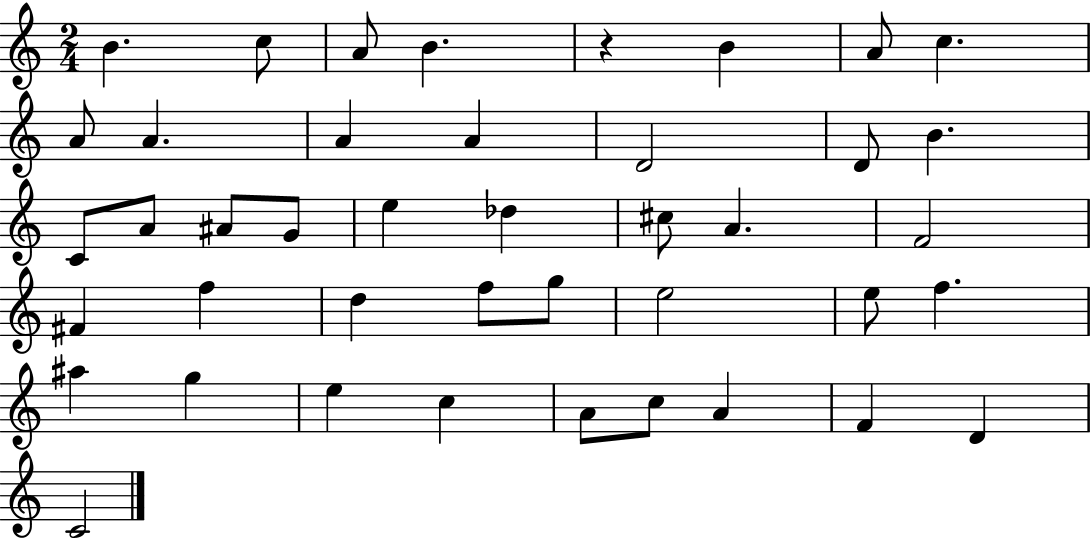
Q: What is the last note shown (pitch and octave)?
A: C4